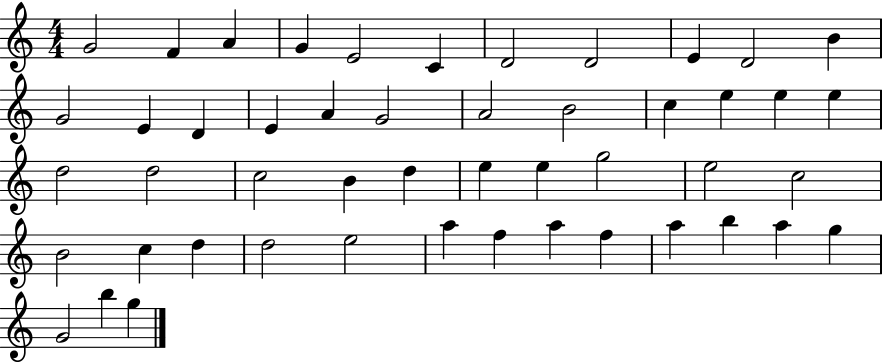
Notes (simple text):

G4/h F4/q A4/q G4/q E4/h C4/q D4/h D4/h E4/q D4/h B4/q G4/h E4/q D4/q E4/q A4/q G4/h A4/h B4/h C5/q E5/q E5/q E5/q D5/h D5/h C5/h B4/q D5/q E5/q E5/q G5/h E5/h C5/h B4/h C5/q D5/q D5/h E5/h A5/q F5/q A5/q F5/q A5/q B5/q A5/q G5/q G4/h B5/q G5/q